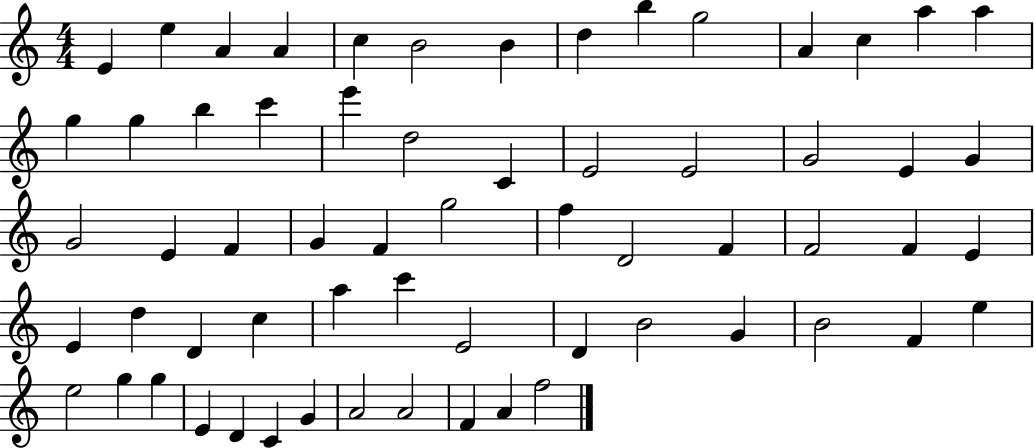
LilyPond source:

{
  \clef treble
  \numericTimeSignature
  \time 4/4
  \key c \major
  e'4 e''4 a'4 a'4 | c''4 b'2 b'4 | d''4 b''4 g''2 | a'4 c''4 a''4 a''4 | \break g''4 g''4 b''4 c'''4 | e'''4 d''2 c'4 | e'2 e'2 | g'2 e'4 g'4 | \break g'2 e'4 f'4 | g'4 f'4 g''2 | f''4 d'2 f'4 | f'2 f'4 e'4 | \break e'4 d''4 d'4 c''4 | a''4 c'''4 e'2 | d'4 b'2 g'4 | b'2 f'4 e''4 | \break e''2 g''4 g''4 | e'4 d'4 c'4 g'4 | a'2 a'2 | f'4 a'4 f''2 | \break \bar "|."
}